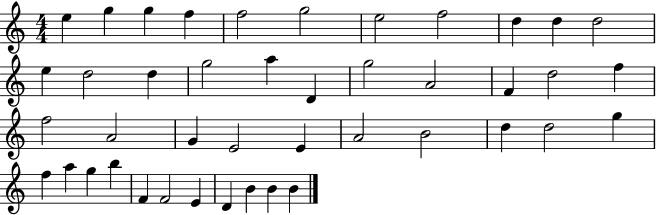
E5/q G5/q G5/q F5/q F5/h G5/h E5/h F5/h D5/q D5/q D5/h E5/q D5/h D5/q G5/h A5/q D4/q G5/h A4/h F4/q D5/h F5/q F5/h A4/h G4/q E4/h E4/q A4/h B4/h D5/q D5/h G5/q F5/q A5/q G5/q B5/q F4/q F4/h E4/q D4/q B4/q B4/q B4/q